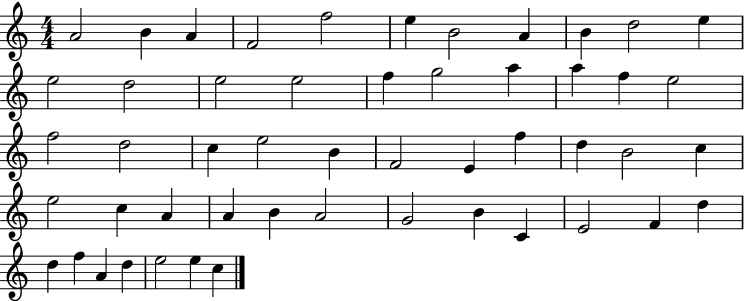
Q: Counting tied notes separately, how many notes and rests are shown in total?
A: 51